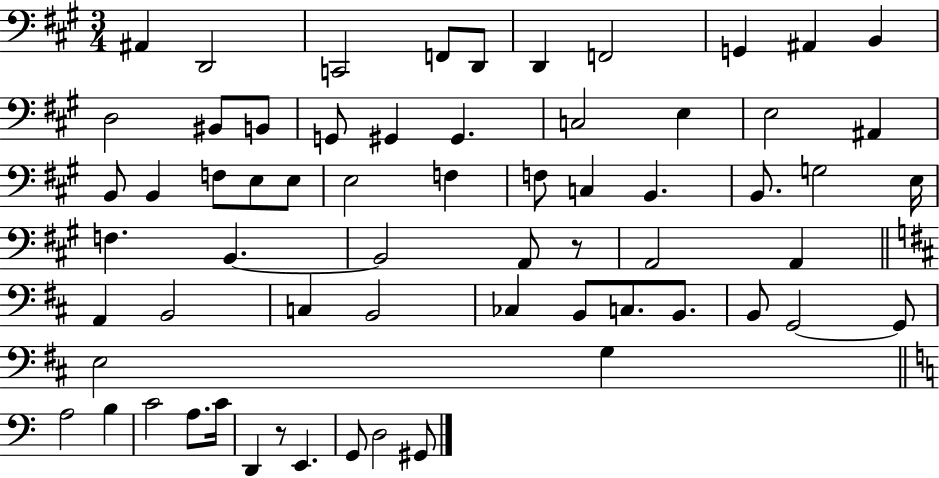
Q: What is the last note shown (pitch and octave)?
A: G#2